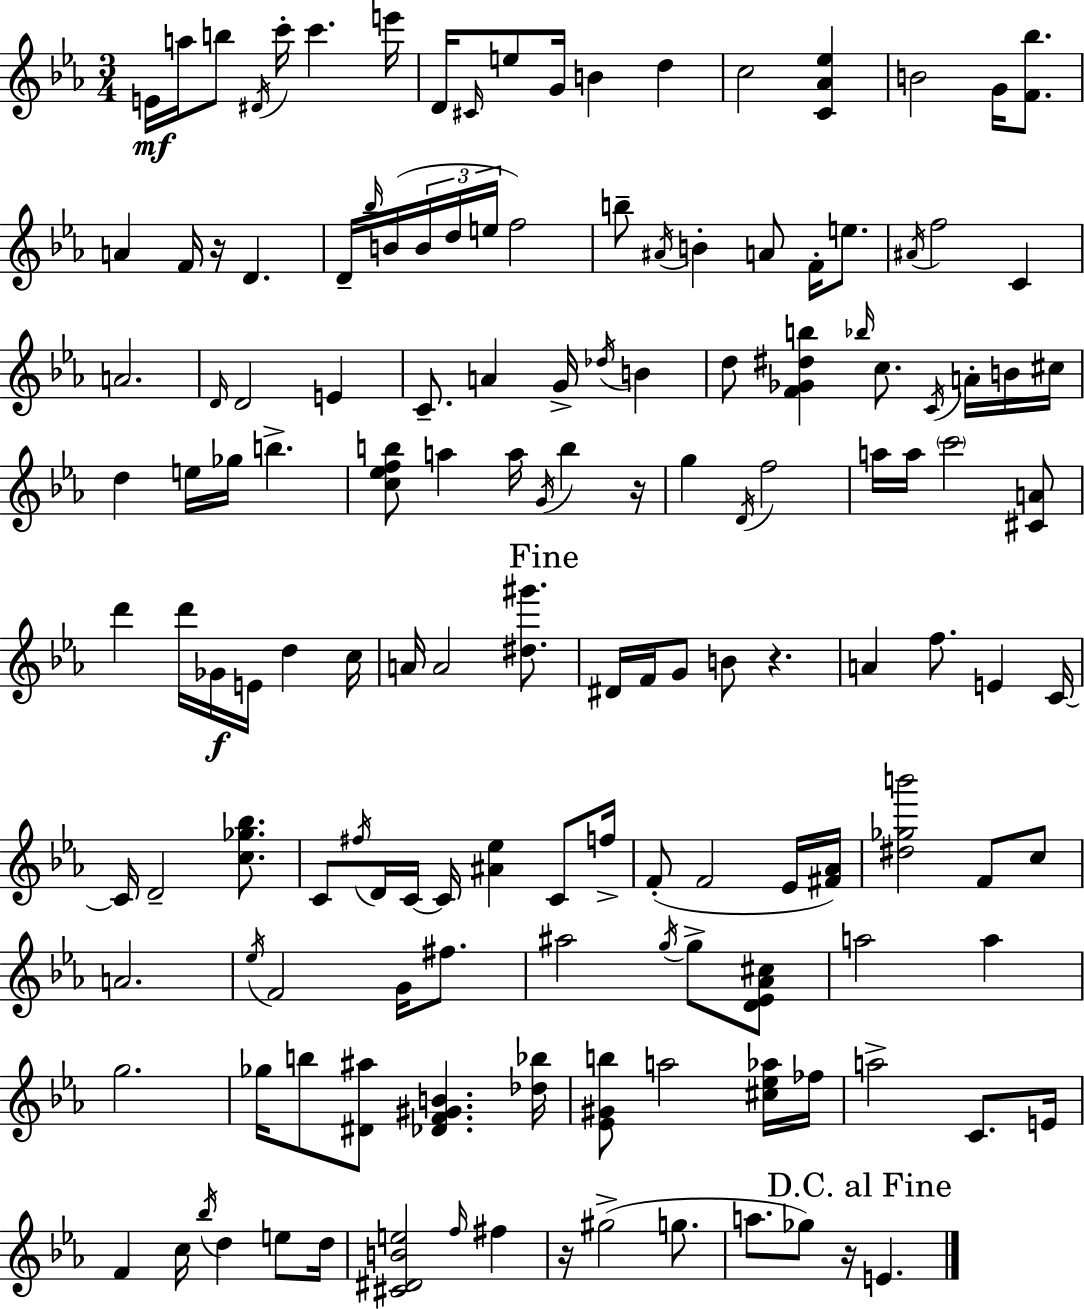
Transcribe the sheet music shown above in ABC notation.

X:1
T:
M:3/4
L:1/8
K:Eb
!mf!=E/2 =a/2 =b {/^D/2} .c'/2 c'3 =e'/2 | D/2 {^C/2} =e G/2 =B2 d2 | c4 [CAe]2 | =B4 G/2 [F_b]3/2 |
=A2 F/2 z/2 D3 | !tenuto!D/2 {b/2} (=B/2 (3=B/2 d/2 =e/2 f4) | !tenuto!=b {/^A/2} .=B2 =A .F/2 =e3/2 | {/^A/2} f4 C2 |
=A6 | {D/2} D4 =E2 | !tenuto!C3/2 =A2 !accent!G/2 {/_d/2} =B2 | d [F_G^d=b]2 {_b/2} c3/2 {/C/2} .=A/2 =B/2 ^c/2 |
d2 =e/2 _g/2 !accent!=b3 | [cef=b] =a2 =a/2 {/G/2} =b2 z/2 | g2 {/D/2} f4 | =a/2 =a/2 c'4 [^C=A] |
d'2 d'/2 !f!_G/2 =E/2 d2 c/2 | =A/2 =A4 [^d^g']3/2 "^Fine"| ^D/2 F/2 G =B z3 | =A2 f3/2 =E2 C/2- |
C/2 !tenuto!D4 [c_gb]3/2 | C {/^f/2} D/2 C/2- C/2 [^Ae]2 C !accent!=f/2 | (.F F4 E/2 [^FA]/2) | [^d_g=b']4 F c |
=A6 | {/e/2} F4 G/2 ^f3/2 | ^a4 {/g/2} !accent!g [DE_A^c] | =a4 =a2 |
g6 | _g/2 =b [^D^a] [_DF^G=B]3 [_d_b]/2 | [E^G=b] =a4 [^ce_a]/2 _f/2 | !accent!=a4 C3/2 =E/2 |
F2 c/2 {/b/2} d2 =e d/2 | [^C^D=B=e]4 {f/2} ^f2 | z/2 (!accent!^g4 =g3/2 | =a3/2 _g) z/2 =E3 "^D.C. al Fine"|]